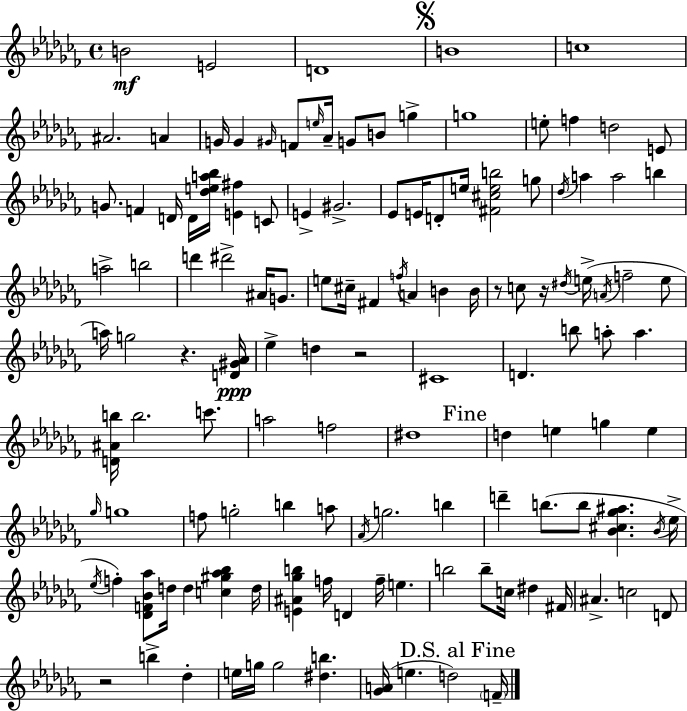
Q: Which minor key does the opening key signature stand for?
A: Ab minor